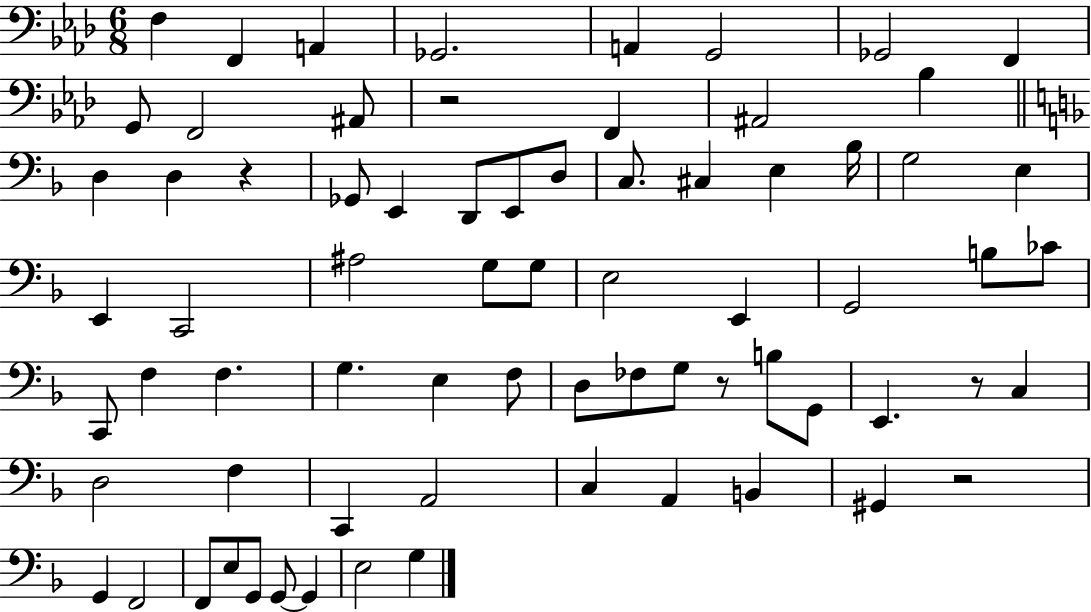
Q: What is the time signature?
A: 6/8